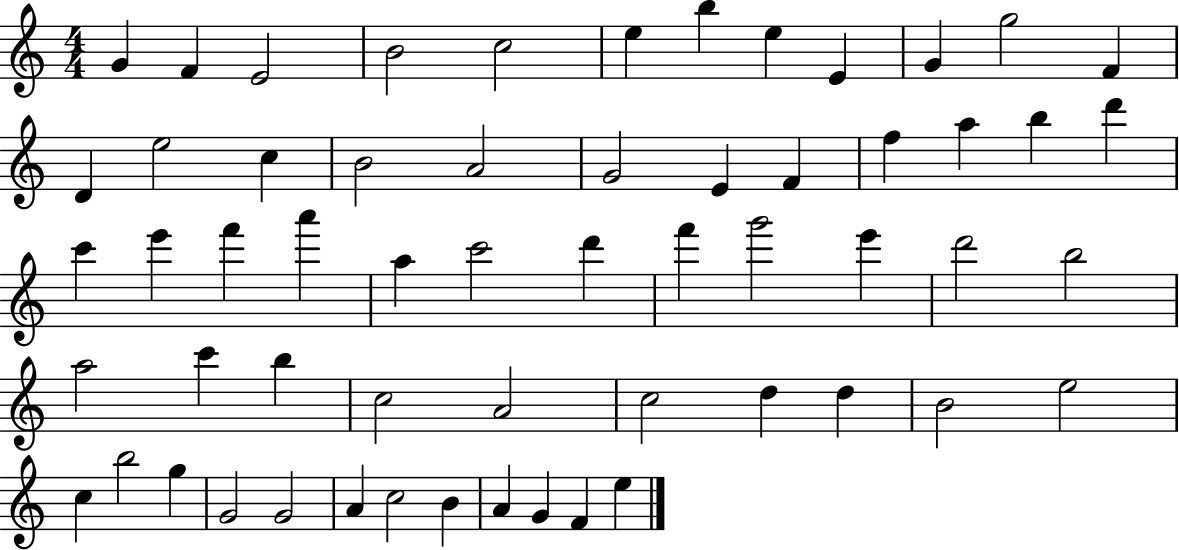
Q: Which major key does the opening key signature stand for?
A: C major